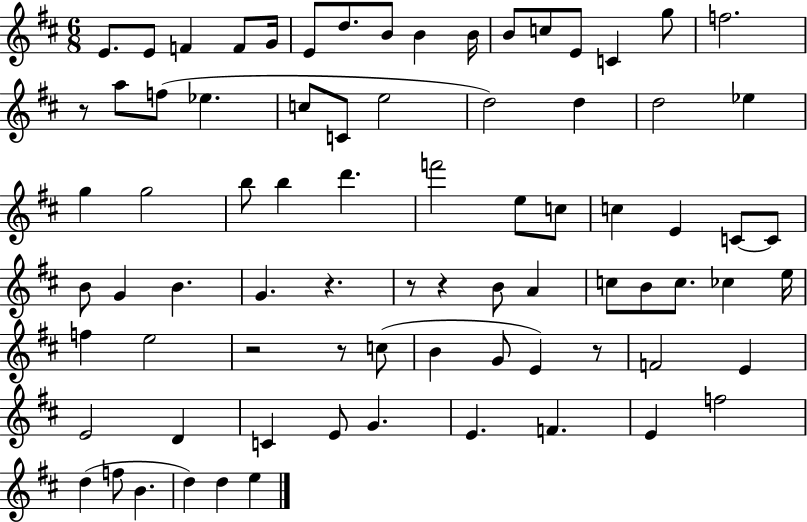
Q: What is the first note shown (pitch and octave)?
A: E4